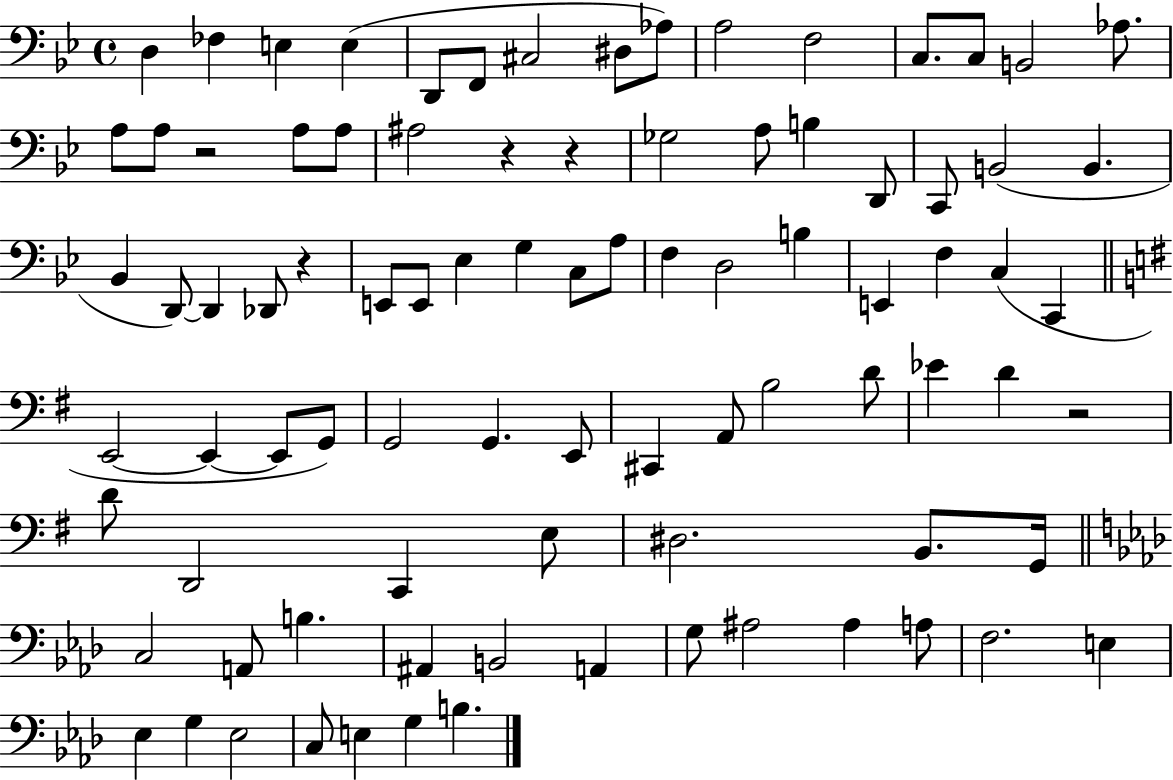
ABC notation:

X:1
T:
M:C
L:1/8
K:Bb clef=bass
D,2 _F,2 =E,2 (=E,2 | D,, F,, ^C,4 ^D, _A,) | A,4 F,4 | C,3/2 C, =B,,4 _A,3/2 |
A, A, z4 A, A, | ^A,4 z2 z2 | _G,4 A, =B,2 D,, | C,, (=B,,4 =B,,3 |
B,,2 D,,-) D,,2 _D,, z2 | =E,, =E,, _E,2 G,2 C, A, | F,2 D,4 =B,2 | =E,,2 F,2 (C,2 C,,2 ||
K:G clef=bass
E,,4- E,,2- E,, G,,) | G,,4 G,,3 E,, | ^C,,2 A,, B,4 D | _E2 D2 z4 |
D D,,4 C,,2 E, | ^D,6 B,,3/2 G,,/2 ||
K:Ab clef=bass
C,4 =A,, =B,3 | ^A,,2 =B,,4 =A,,2 | G, ^A,4 ^A,2 =A, | F,6 =E,2 |
E,2 G,2 E,4 | C, =E,2 G,2 =B,3 |]